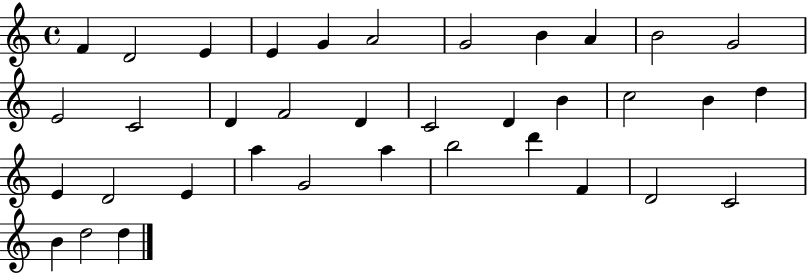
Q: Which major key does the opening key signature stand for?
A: C major